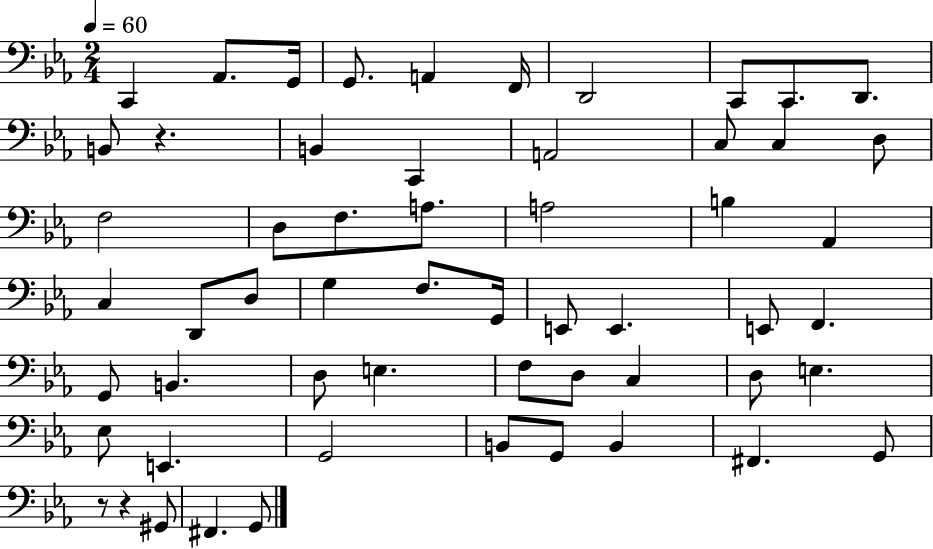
C2/q Ab2/e. G2/s G2/e. A2/q F2/s D2/h C2/e C2/e. D2/e. B2/e R/q. B2/q C2/q A2/h C3/e C3/q D3/e F3/h D3/e F3/e. A3/e. A3/h B3/q Ab2/q C3/q D2/e D3/e G3/q F3/e. G2/s E2/e E2/q. E2/e F2/q. G2/e B2/q. D3/e E3/q. F3/e D3/e C3/q D3/e E3/q. Eb3/e E2/q. G2/h B2/e G2/e B2/q F#2/q. G2/e R/e R/q G#2/e F#2/q. G2/e